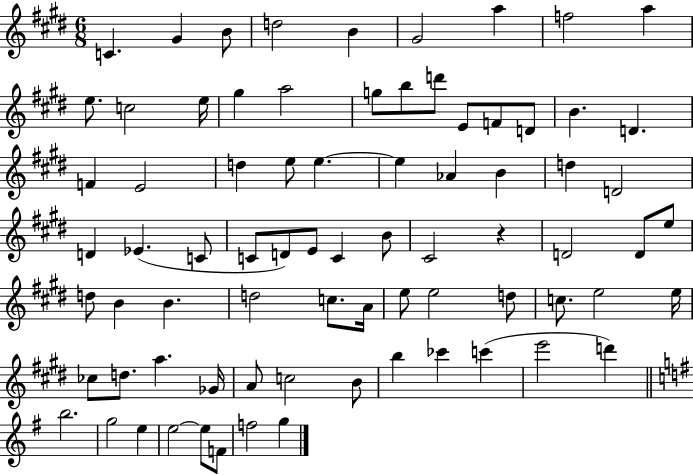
C4/q. G#4/q B4/e D5/h B4/q G#4/h A5/q F5/h A5/q E5/e. C5/h E5/s G#5/q A5/h G5/e B5/e D6/e E4/e F4/e D4/e B4/q. D4/q. F4/q E4/h D5/q E5/e E5/q. E5/q Ab4/q B4/q D5/q D4/h D4/q Eb4/q. C4/e C4/e D4/e E4/e C4/q B4/e C#4/h R/q D4/h D4/e E5/e D5/e B4/q B4/q. D5/h C5/e. A4/s E5/e E5/h D5/e C5/e. E5/h E5/s Cb5/e D5/e. A5/q. Gb4/s A4/e C5/h B4/e B5/q Cb6/q C6/q E6/h D6/q B5/h. G5/h E5/q E5/h E5/e F4/e F5/h G5/q